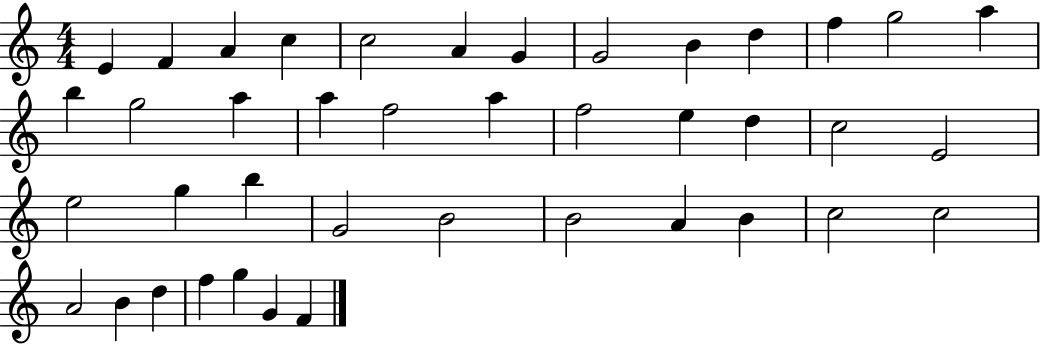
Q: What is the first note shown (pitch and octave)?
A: E4